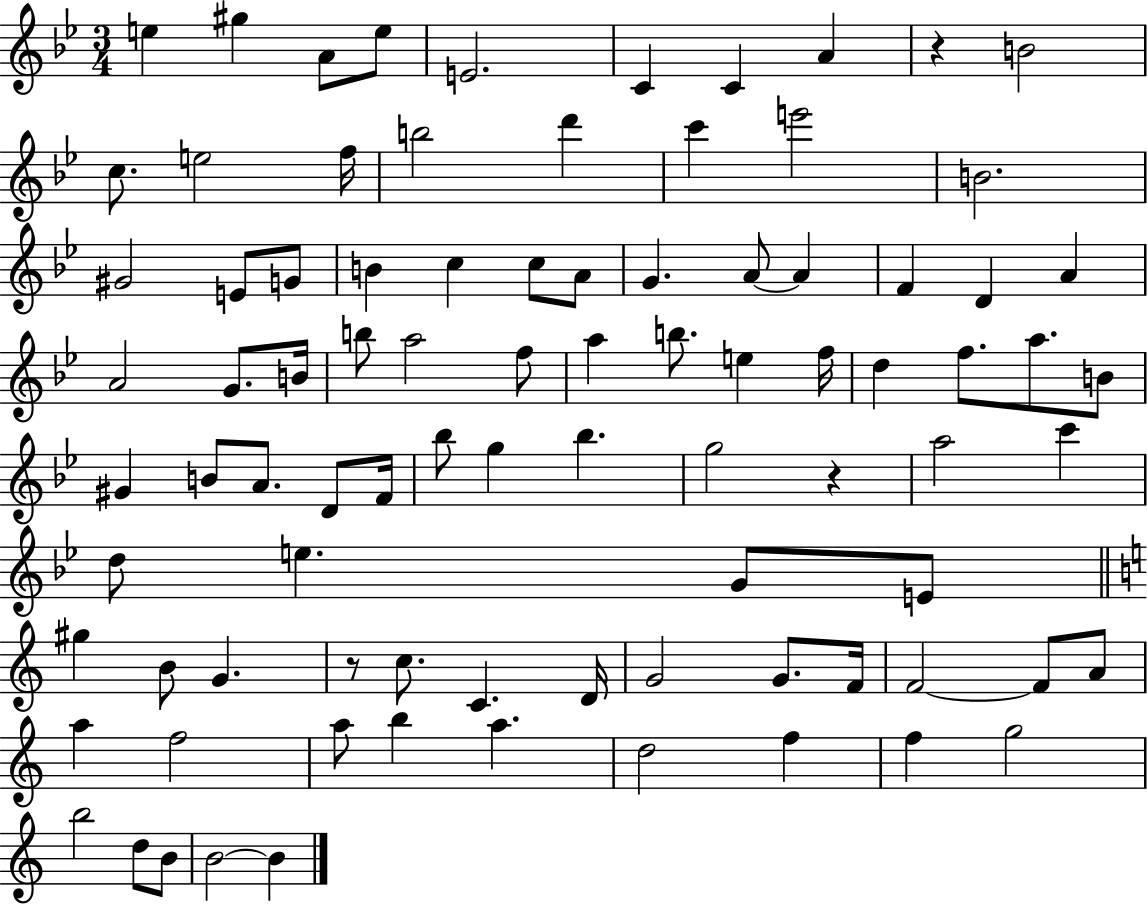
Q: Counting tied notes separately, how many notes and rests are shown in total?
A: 88